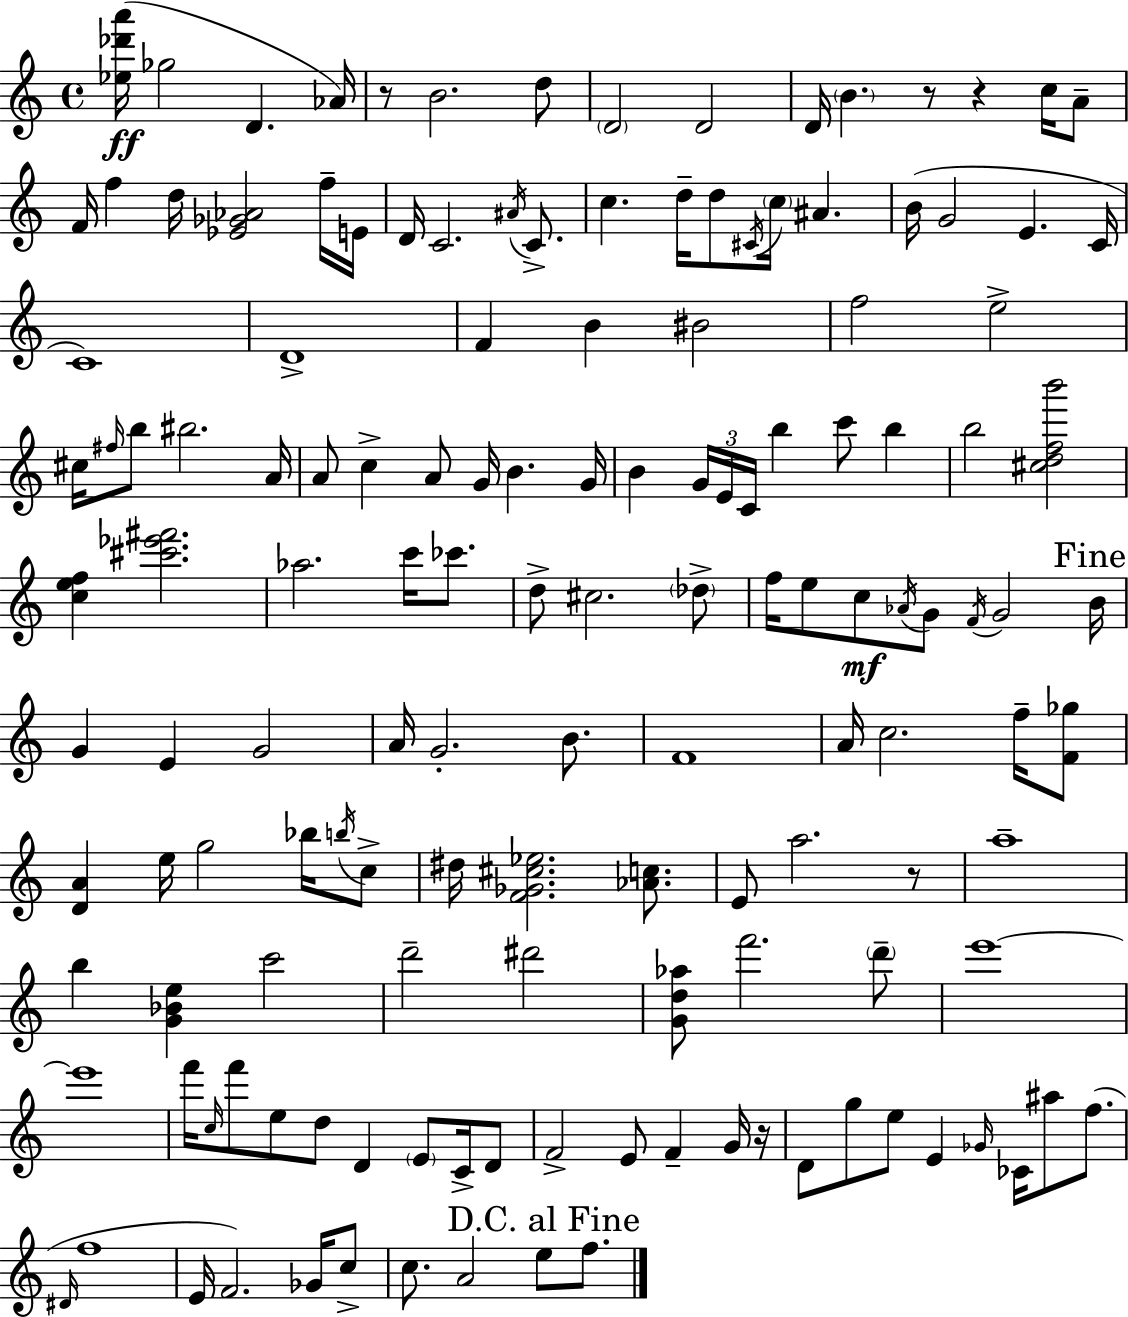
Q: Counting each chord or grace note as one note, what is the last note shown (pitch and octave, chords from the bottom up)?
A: F5